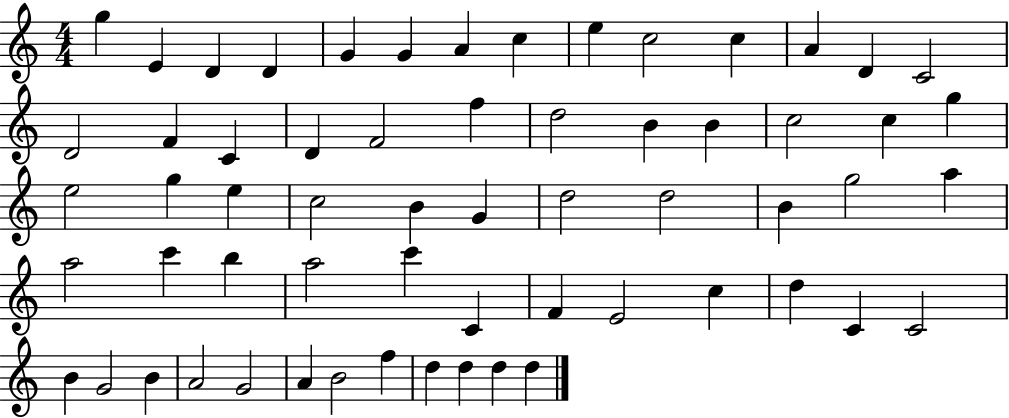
G5/q E4/q D4/q D4/q G4/q G4/q A4/q C5/q E5/q C5/h C5/q A4/q D4/q C4/h D4/h F4/q C4/q D4/q F4/h F5/q D5/h B4/q B4/q C5/h C5/q G5/q E5/h G5/q E5/q C5/h B4/q G4/q D5/h D5/h B4/q G5/h A5/q A5/h C6/q B5/q A5/h C6/q C4/q F4/q E4/h C5/q D5/q C4/q C4/h B4/q G4/h B4/q A4/h G4/h A4/q B4/h F5/q D5/q D5/q D5/q D5/q